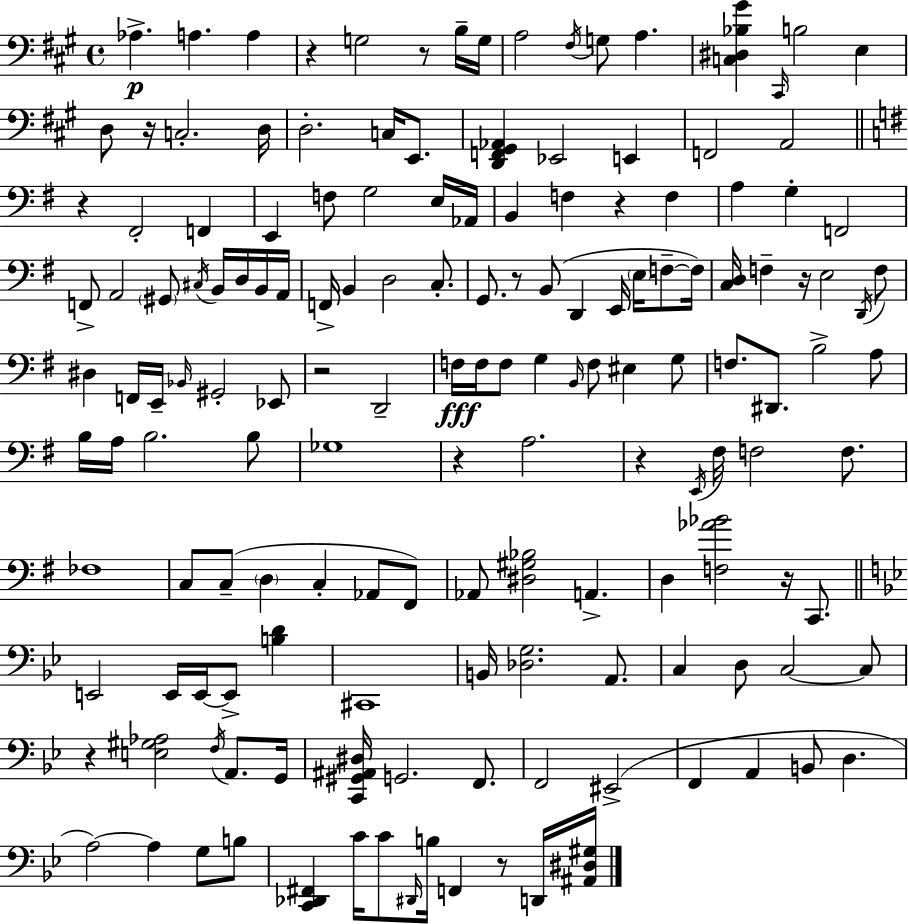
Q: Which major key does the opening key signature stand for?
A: A major